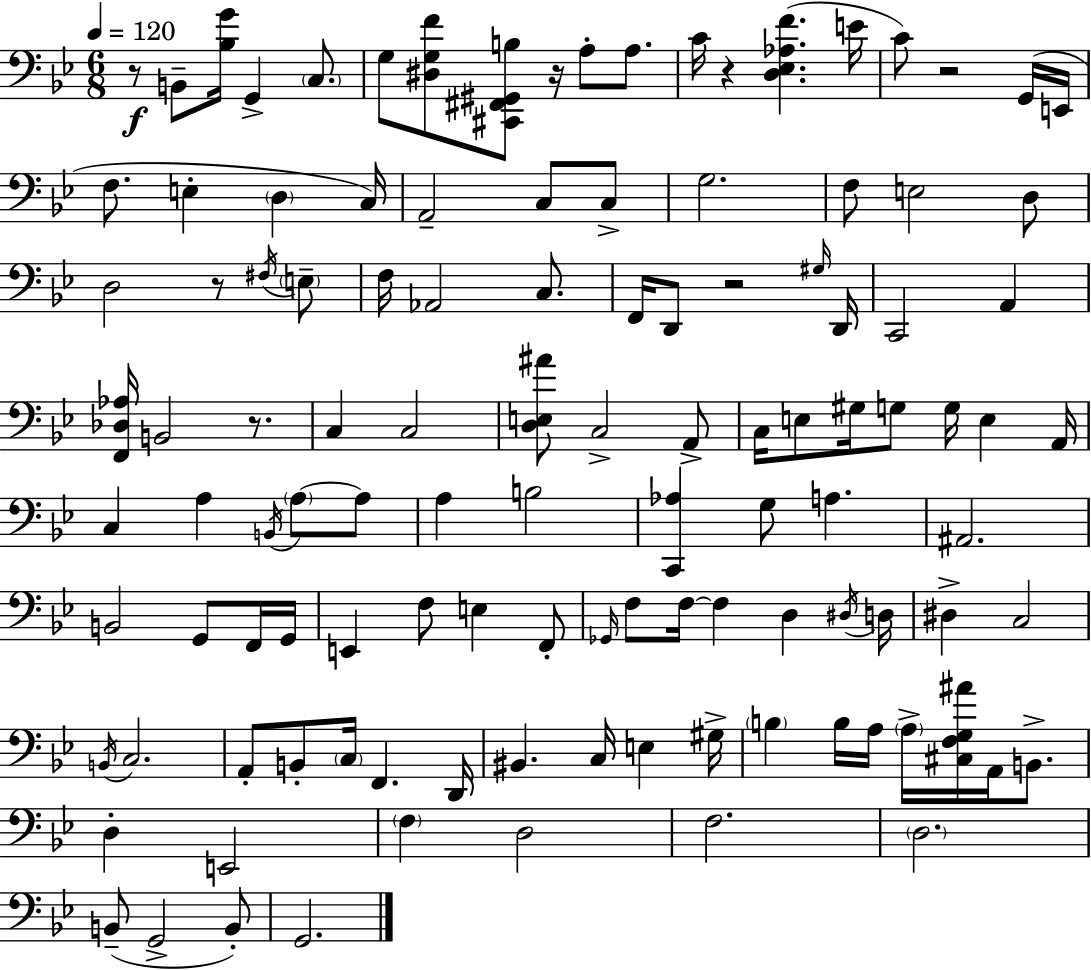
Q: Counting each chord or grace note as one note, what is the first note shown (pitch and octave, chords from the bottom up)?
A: B2